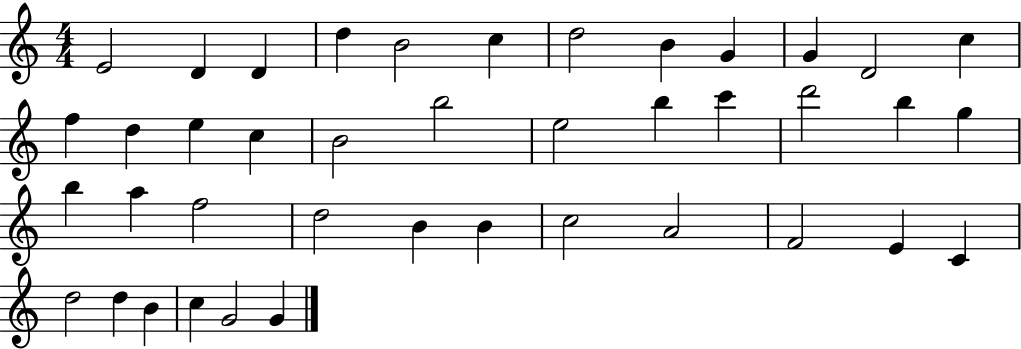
E4/h D4/q D4/q D5/q B4/h C5/q D5/h B4/q G4/q G4/q D4/h C5/q F5/q D5/q E5/q C5/q B4/h B5/h E5/h B5/q C6/q D6/h B5/q G5/q B5/q A5/q F5/h D5/h B4/q B4/q C5/h A4/h F4/h E4/q C4/q D5/h D5/q B4/q C5/q G4/h G4/q